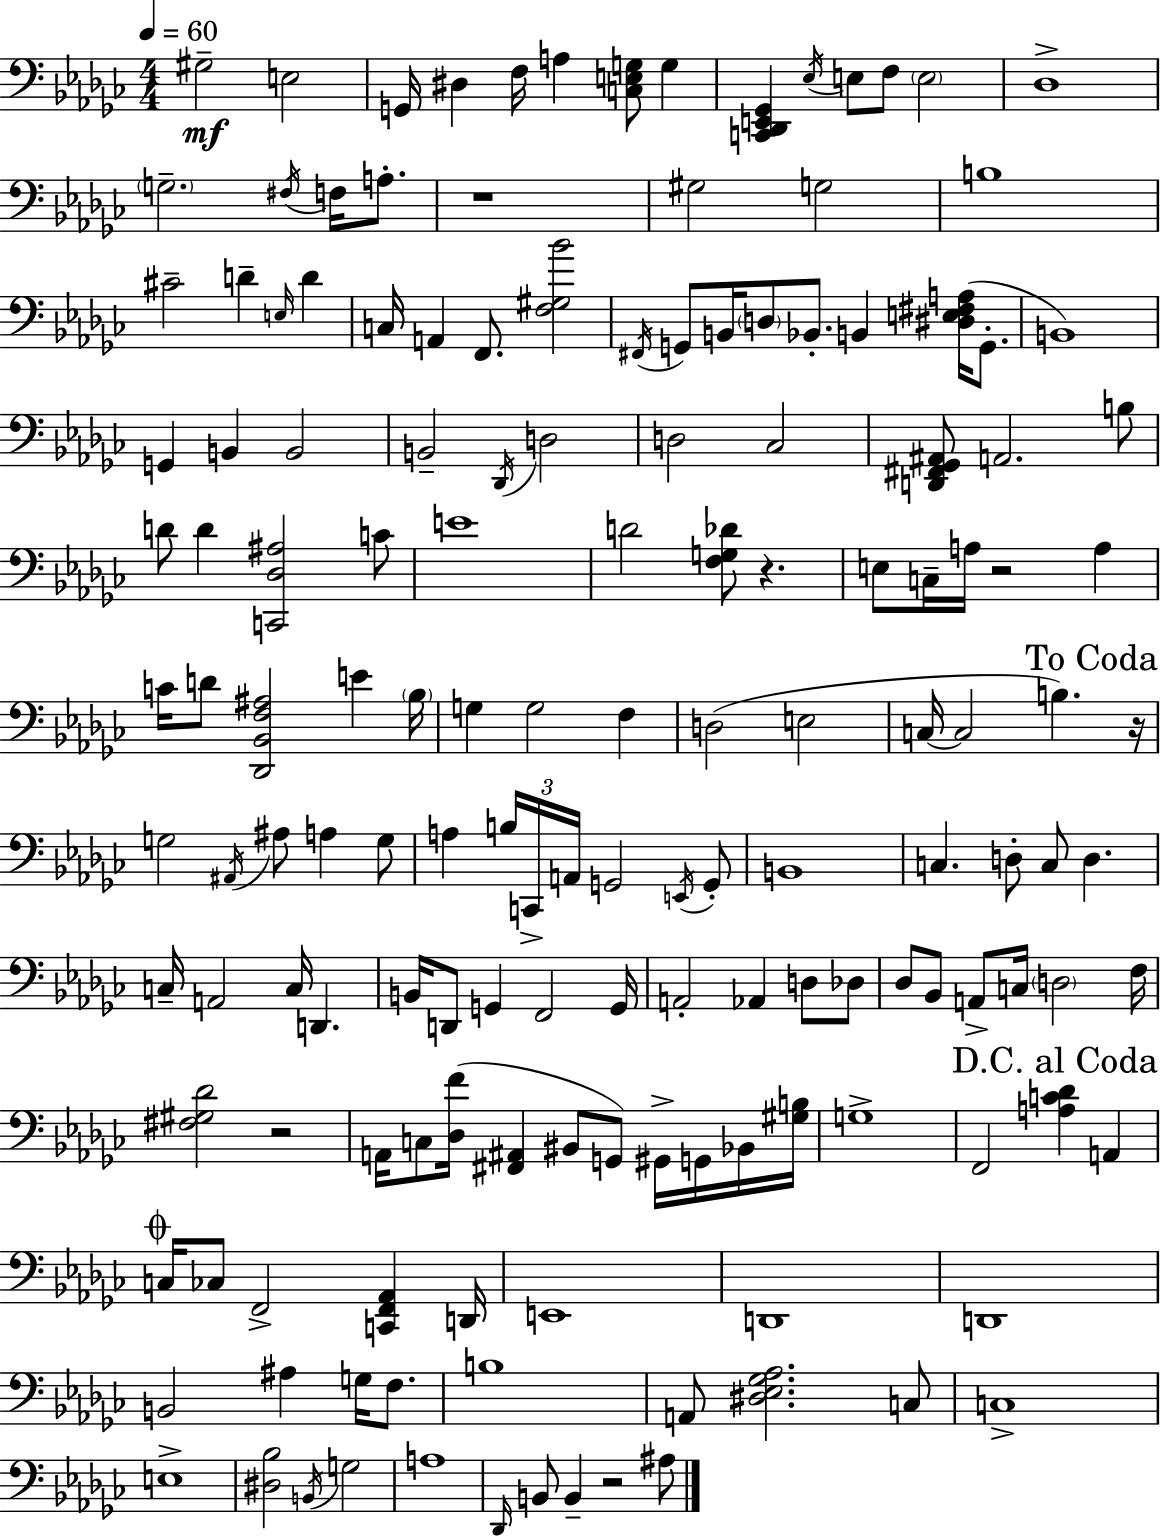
{
  \clef bass
  \numericTimeSignature
  \time 4/4
  \key ees \minor
  \tempo 4 = 60
  gis2--\mf e2 | g,16 dis4 f16 a4 <c e g>8 g4 | <c, des, e, ges,>4 \acciaccatura { ees16 } e8 f8 \parenthesize e2 | des1-> | \break \parenthesize g2.-- \acciaccatura { fis16 } f16 a8.-. | r1 | gis2 g2 | b1 | \break cis'2-- d'4-- \grace { e16 } d'4 | c16 a,4 f,8. <f gis bes'>2 | \acciaccatura { fis,16 } g,8 b,16 \parenthesize d8 bes,8.-. b,4 <dis e fis a>16( g,8.-. | b,1) | \break g,4 b,4 b,2 | b,2-- \acciaccatura { des,16 } d2 | d2 ces2 | <d, fis, ges, ais,>8 a,2. b8 | \break d'8 d'4 <c, des ais>2 c'8 | e'1 | d'2 <f g des'>8 r4. | e8 c16-- a16 r2 a4 | \break c'16 d'8 <des, bes, f ais>2 e'4 \parenthesize bes16 | g4 g2 f4 | d2( e2 | c16~ c2 b4.) r16 | \break \once \override Score.RehearsalMark.break-visibility = #begin-of-line-invisible \once \override Score.RehearsalMark.self-alignment-X = #RIGHT \mark "To Coda" g2 \acciaccatura { ais,16 } ais8 a4 g8 | a4 \tuplet 3/2 { b16 c,16-> a,16 } g,2 \acciaccatura { e,16 } g,8-. | b,1 | c4. d8-. c8 d4. | \break c16-- a,2 c16 d,4. | b,16 d,8 g,4 f,2 g,16 | a,2-. aes,4 d8 des8 | des8 bes,8 a,8-> c16 \parenthesize d2 f16 | \break <fis gis des'>2 r2 | a,16 c8 <des f'>16( <fis, ais,>4 bis,8 g,8) gis,16-> g,16 bes,16 <gis b>16 | g1-> | f,2 <a c' des'>4 a,4 | \break \once \override Score.RehearsalMark.break-visibility = #begin-of-line-invisible \once \override Score.RehearsalMark.self-alignment-X = #RIGHT \mark "D.C. al Coda" <>^\markup { \musicglyph "scripts.coda" } c16 ces8 f,2-> <c, f, aes,>4 d,16 | e,1 | d,1 | d,1 | \break b,2 ais4 g16 f8. | b1 | a,8 <dis ees ges aes>2. c8 | c1-> | \break e1-> | <dis bes>2 \acciaccatura { b,16 } g2 | a1 | \grace { des,16 } b,8 b,4-- r2 ais8 | \break \bar "|."
}